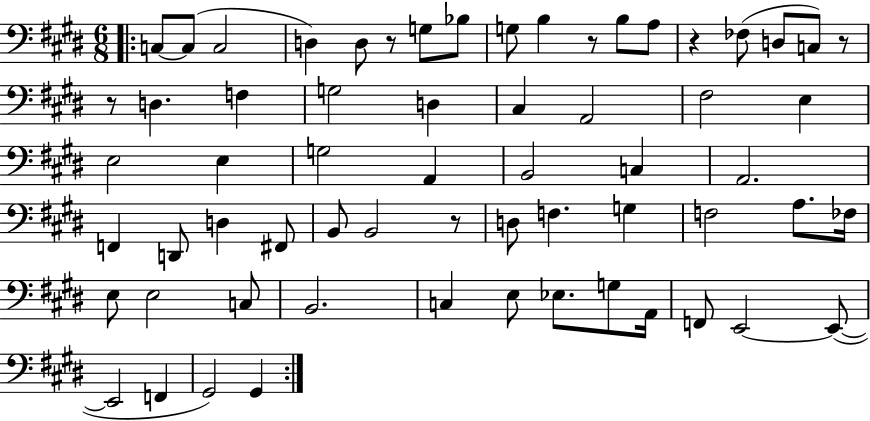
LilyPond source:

{
  \clef bass
  \numericTimeSignature
  \time 6/8
  \key e \major
  \repeat volta 2 { \bar ".|:" c8~ c8( c2 | d4) d8 r8 g8 bes8 | g8 b4 r8 b8 a8 | r4 fes8( d8 c8) r8 | \break r8 d4. f4 | g2 d4 | cis4 a,2 | fis2 e4 | \break e2 e4 | g2 a,4 | b,2 c4 | a,2. | \break f,4 d,8 d4 fis,8 | b,8 b,2 r8 | d8 f4. g4 | f2 a8. fes16 | \break e8 e2 c8 | b,2. | c4 e8 ees8. g8 a,16 | f,8 e,2~ e,8~( | \break e,2 f,4 | gis,2) gis,4 | }
}